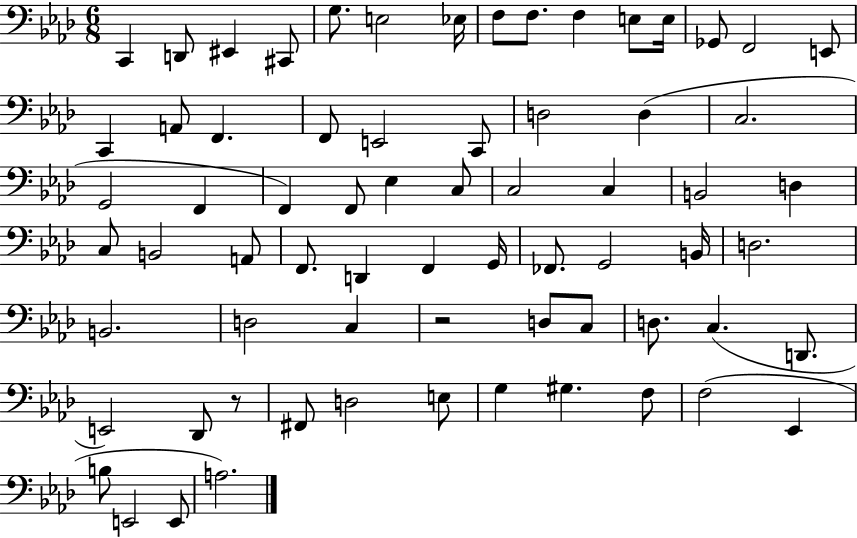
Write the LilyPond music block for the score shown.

{
  \clef bass
  \numericTimeSignature
  \time 6/8
  \key aes \major
  c,4 d,8 eis,4 cis,8 | g8. e2 ees16 | f8 f8. f4 e8 e16 | ges,8 f,2 e,8 | \break c,4 a,8 f,4. | f,8 e,2 c,8 | d2 d4( | c2. | \break g,2 f,4 | f,4) f,8 ees4 c8 | c2 c4 | b,2 d4 | \break c8 b,2 a,8 | f,8. d,4 f,4 g,16 | fes,8. g,2 b,16 | d2. | \break b,2. | d2 c4 | r2 d8 c8 | d8. c4.( d,8. | \break e,2) des,8 r8 | fis,8 d2 e8 | g4 gis4. f8 | f2( ees,4 | \break b8 e,2 e,8 | a2.) | \bar "|."
}